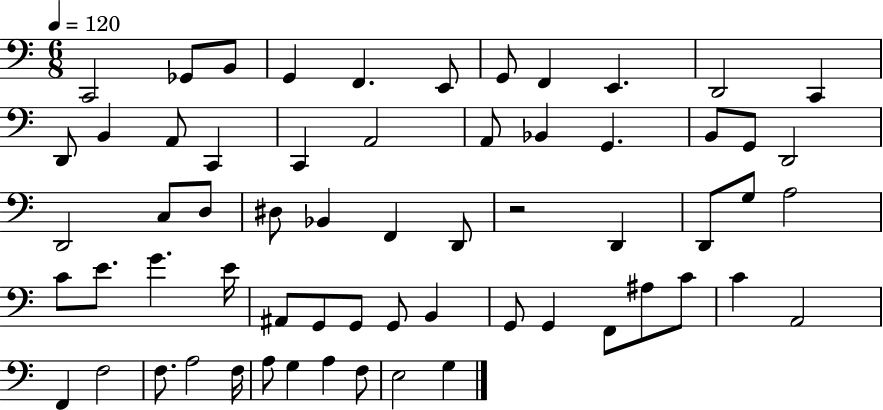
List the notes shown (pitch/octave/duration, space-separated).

C2/h Gb2/e B2/e G2/q F2/q. E2/e G2/e F2/q E2/q. D2/h C2/q D2/e B2/q A2/e C2/q C2/q A2/h A2/e Bb2/q G2/q. B2/e G2/e D2/h D2/h C3/e D3/e D#3/e Bb2/q F2/q D2/e R/h D2/q D2/e G3/e A3/h C4/e E4/e. G4/q. E4/s A#2/e G2/e G2/e G2/e B2/q G2/e G2/q F2/e A#3/e C4/e C4/q A2/h F2/q F3/h F3/e. A3/h F3/s A3/e G3/q A3/q F3/e E3/h G3/q